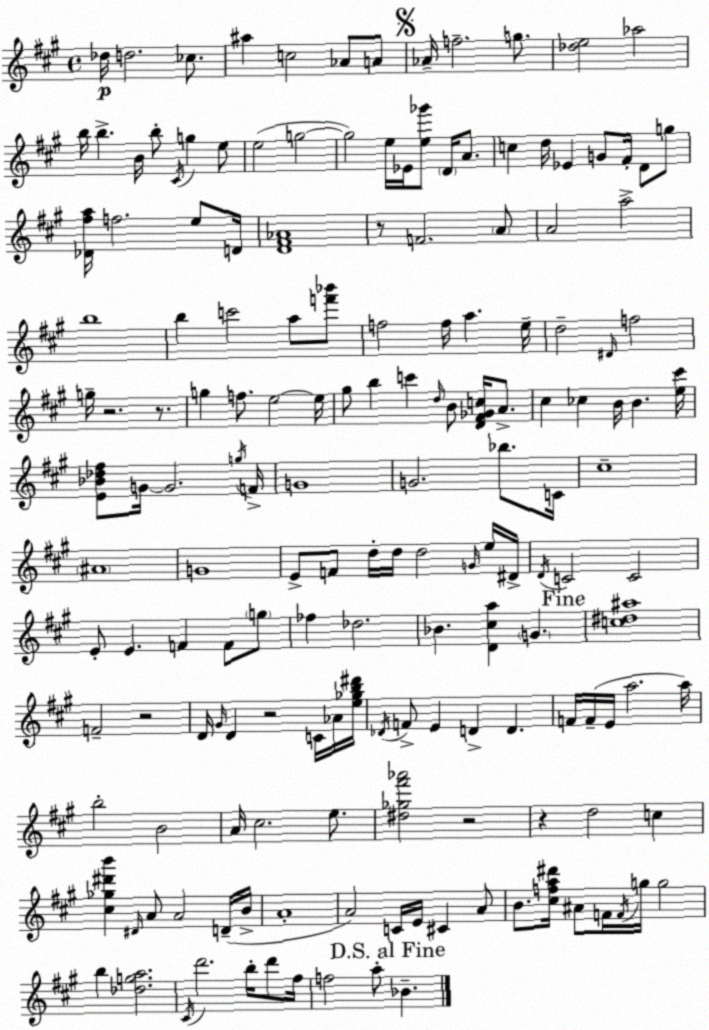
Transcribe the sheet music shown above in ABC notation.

X:1
T:
M:C
L:1/8
K:A
!p!_d/2 =d6 _c3/2 | ^a2 =c4 _A =A !segno!| !tenuto!_A/2 !tenuto!=f6 =g3/2 | [_de]4 _a4 |
b/2 !accent!b3 B/2 .b {/C/2} =g2 e | (e4 =g4- | =g4) e/2 _E/2 [=e_g'] D/2 A3/2 | =c2 d/2 _E2 =G .F/2 D =g |
[_Dfa]/2 =f6 e =D/2 | [DF_A]8 | z =F6 A | A4 !accent!a4 |
b8 | b2 =c'4 a [=f'_b'] | =f4 =f/2 a3 !tenuto!e/2 | !tenuto!d4 {^D/2} =f4 |
!tenuto!=g/2 z6 z3/2 | =g2 =f3/2 e4- e/2 | g b2 =c'2 {d/2} B [DF_G=c]/2 !accent!A3/2 | c2 _c2 B/2 B3 [e^c']/2 |
[E_B_df] =G/2- =G6 {/=g/2} !accent!=F/2 | =G8 | =G6 _b3/2 =C/2 | !tenuto!c8 |
^A8 | =G8 | !accent!E =F .d/2 d/2 d4 {=G/2} e/2 !accent!^D/2 | {/D/2} =C4 =C4 |
.E E3 =F2 =F =g | _f2 _d6 | _B3 [Dca]2 =G3 "^Fine"| [=c^d^a]8 |
!tenuto!=F4 z4 | D/2 {G/2} D2 z4 =C/2 _A/2 [e_gb^d']/2 | {/_D/2} !accent!=F E2 !accent!=D2 =D3 | =F/2 (!tenuto!=F/2 E/2 a6 a/2) |
.b4 B4 | A/2 c6 e3/2 | [^d_gf'_a']4 z4 | z2 d4 =c2 |
[c_g^d'b']2 {^D/2} A A4 (!tenuto!=D/2 !accent!B/2 | .A8 | A4) =C/2 E/2 ^C2 A | B3/2 [c=fa^d']/2 ^A =F/2 {/=F/2} =g/2 =g4 |
b2 [_d=ga]6 | {/C/2} d'6 .b/2 d' f/2 | =f4 .a !tenuto!_B3 "^D.S. al Fine"|]